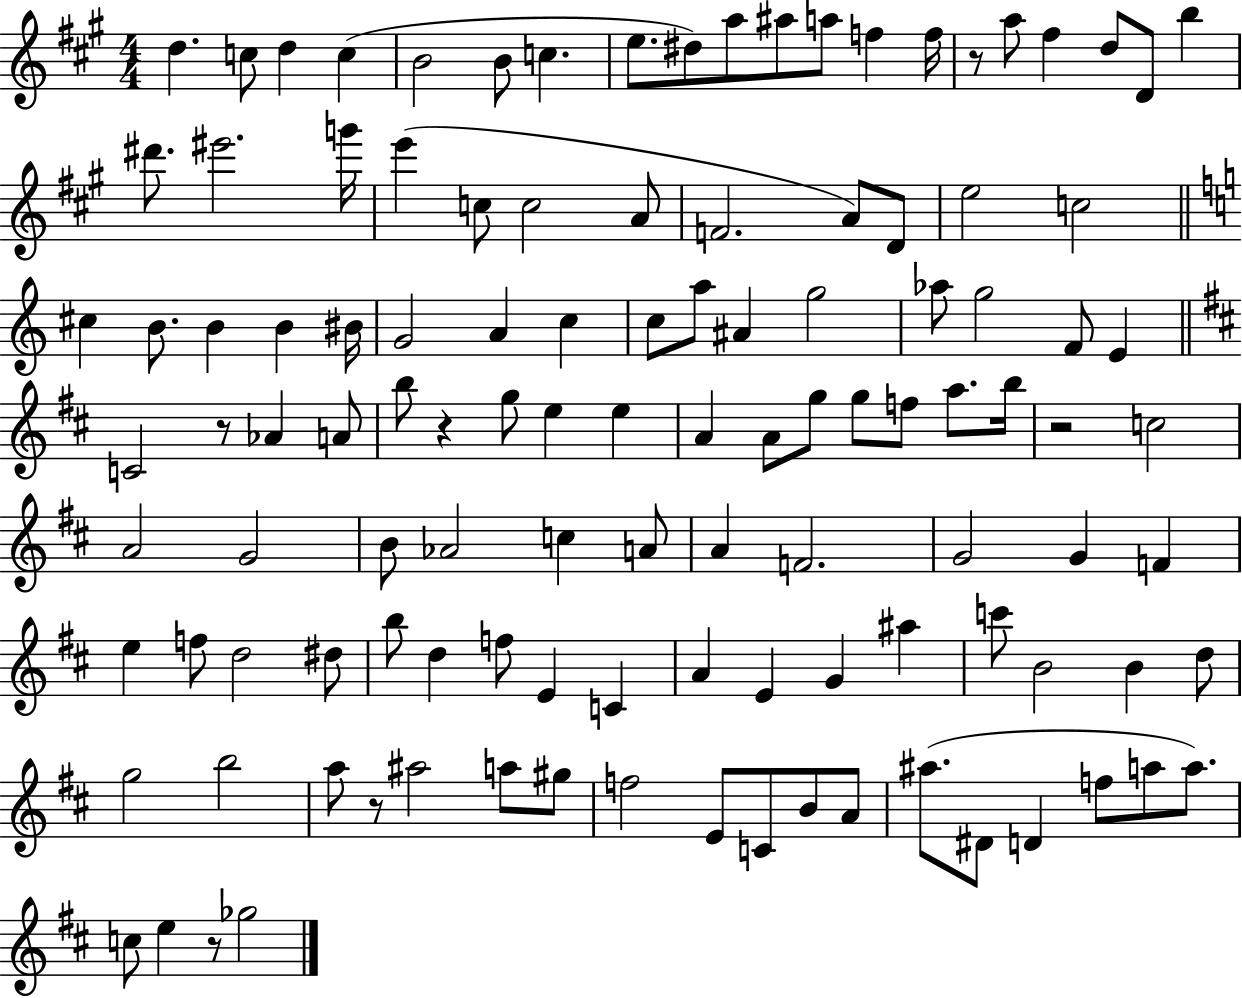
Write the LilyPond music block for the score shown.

{
  \clef treble
  \numericTimeSignature
  \time 4/4
  \key a \major
  d''4. c''8 d''4 c''4( | b'2 b'8 c''4. | e''8. dis''8) a''8 ais''8 a''8 f''4 f''16 | r8 a''8 fis''4 d''8 d'8 b''4 | \break dis'''8. eis'''2. g'''16 | e'''4( c''8 c''2 a'8 | f'2. a'8) d'8 | e''2 c''2 | \break \bar "||" \break \key c \major cis''4 b'8. b'4 b'4 bis'16 | g'2 a'4 c''4 | c''8 a''8 ais'4 g''2 | aes''8 g''2 f'8 e'4 | \break \bar "||" \break \key b \minor c'2 r8 aes'4 a'8 | b''8 r4 g''8 e''4 e''4 | a'4 a'8 g''8 g''8 f''8 a''8. b''16 | r2 c''2 | \break a'2 g'2 | b'8 aes'2 c''4 a'8 | a'4 f'2. | g'2 g'4 f'4 | \break e''4 f''8 d''2 dis''8 | b''8 d''4 f''8 e'4 c'4 | a'4 e'4 g'4 ais''4 | c'''8 b'2 b'4 d''8 | \break g''2 b''2 | a''8 r8 ais''2 a''8 gis''8 | f''2 e'8 c'8 b'8 a'8 | ais''8.( dis'8 d'4 f''8 a''8 a''8.) | \break c''8 e''4 r8 ges''2 | \bar "|."
}